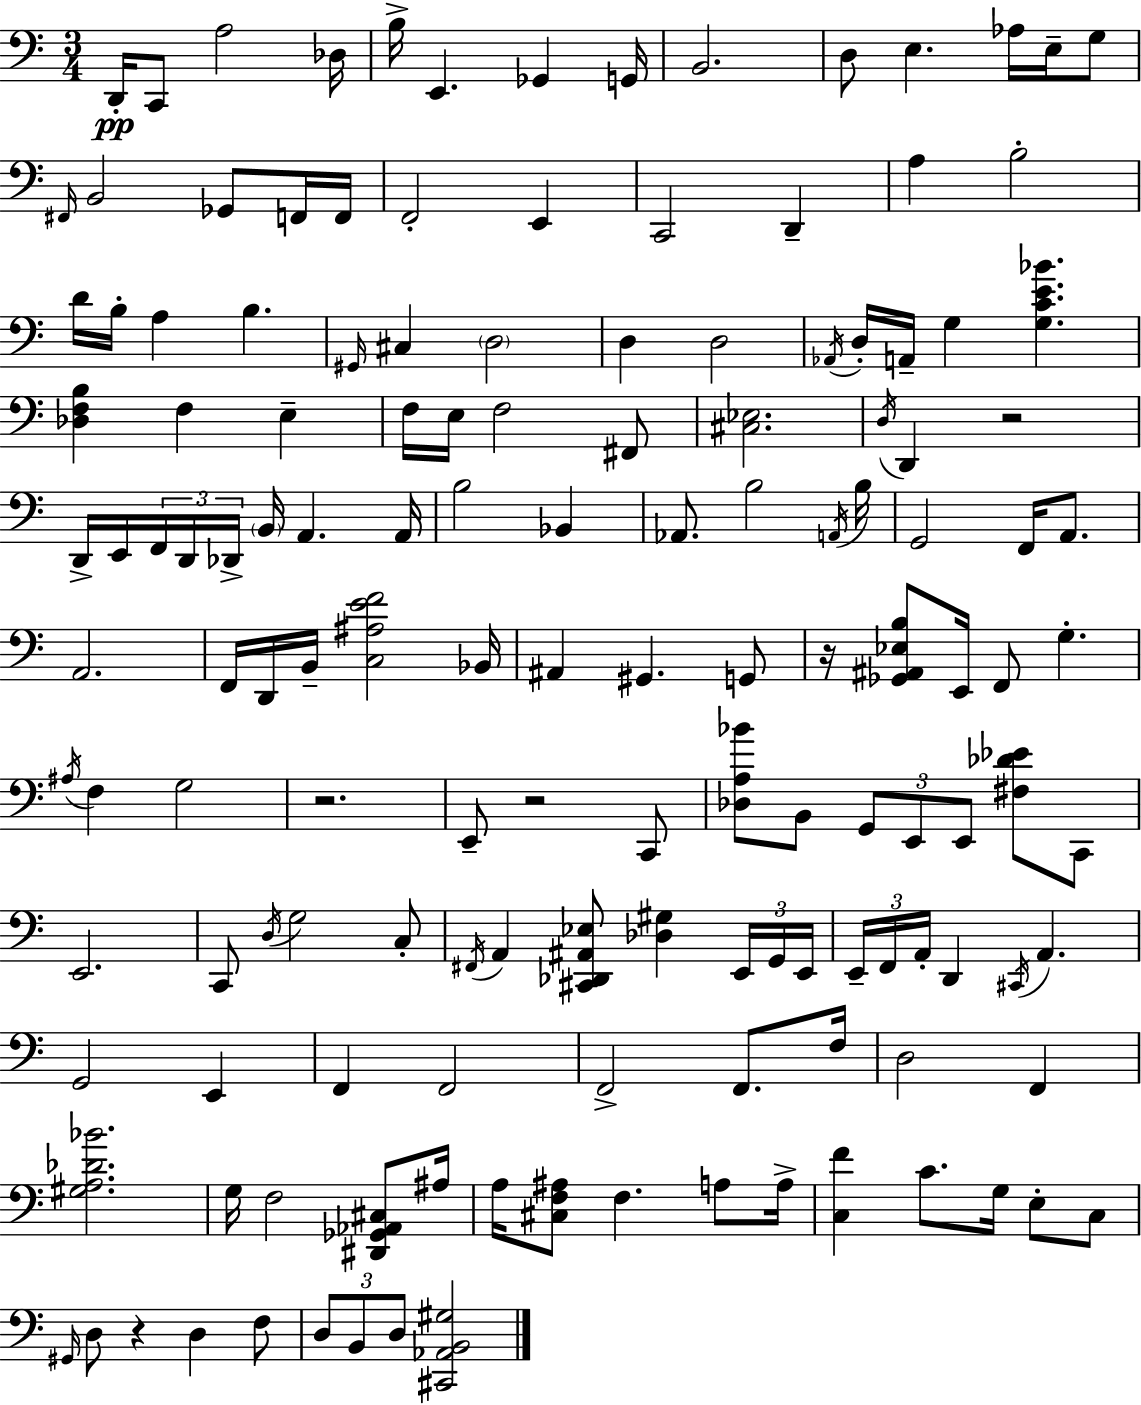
D2/s C2/e A3/h Db3/s B3/s E2/q. Gb2/q G2/s B2/h. D3/e E3/q. Ab3/s E3/s G3/e {F#2/s} B2/h Gb2/e F2/s F2/s F2/h E2/q C2/h D2/q A3/q B3/h D4/s B3/s A3/q B3/q. {G#2/s} C#3/q D3/h D3/q D3/h {Ab2/s} D3/s A2/s G3/q [G3,C4,E4,Bb4]/q. [Db3,F3,B3]/q F3/q E3/q F3/s E3/s F3/h F#2/e [C#3,Eb3]/h. {D3/s} D2/q R/h D2/s E2/s 3(F2/s D2/s Db2/s) B2/s A2/q. A2/s B3/h Bb2/q Ab2/e. B3/h {A2/s} B3/s G2/h F2/s A2/e. A2/h. F2/s D2/s B2/s [C3,A#3,E4,F4]/h Bb2/s A#2/q G#2/q. G2/e R/s [Gb2,A#2,Eb3,B3]/e E2/s F2/e G3/q. {A#3/s} F3/q G3/h R/h. E2/e R/h C2/e [Db3,A3,Bb4]/e B2/e 3(G2/e E2/e E2/e) [F#3,Db4,Eb4]/e C2/e E2/h. C2/e {D3/s} G3/h C3/e {F#2/s} A2/q [C#2,Db2,A#2,Eb3]/e [Db3,G#3]/q 3(E2/s G2/s E2/s) 3(E2/s F2/s A2/s) D2/q {C#2/s} A2/q. G2/h E2/q F2/q F2/h F2/h F2/e. F3/s D3/h F2/q [G#3,A3,Db4,Bb4]/h. G3/s F3/h [D#2,Gb2,Ab2,C#3]/e A#3/s A3/s [C#3,F3,A#3]/e F3/q. A3/e A3/s [C3,F4]/q C4/e. G3/s E3/e C3/e {G#2/s} D3/e R/q D3/q F3/e 3(D3/e B2/e D3/e) [C#2,Ab2,B2,G#3]/h